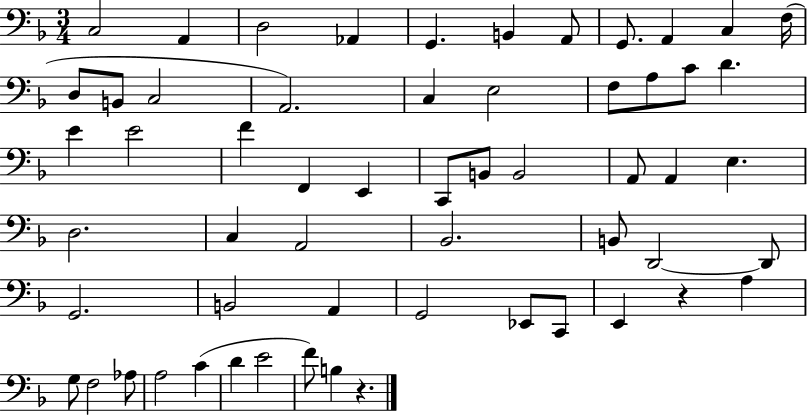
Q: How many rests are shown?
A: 2